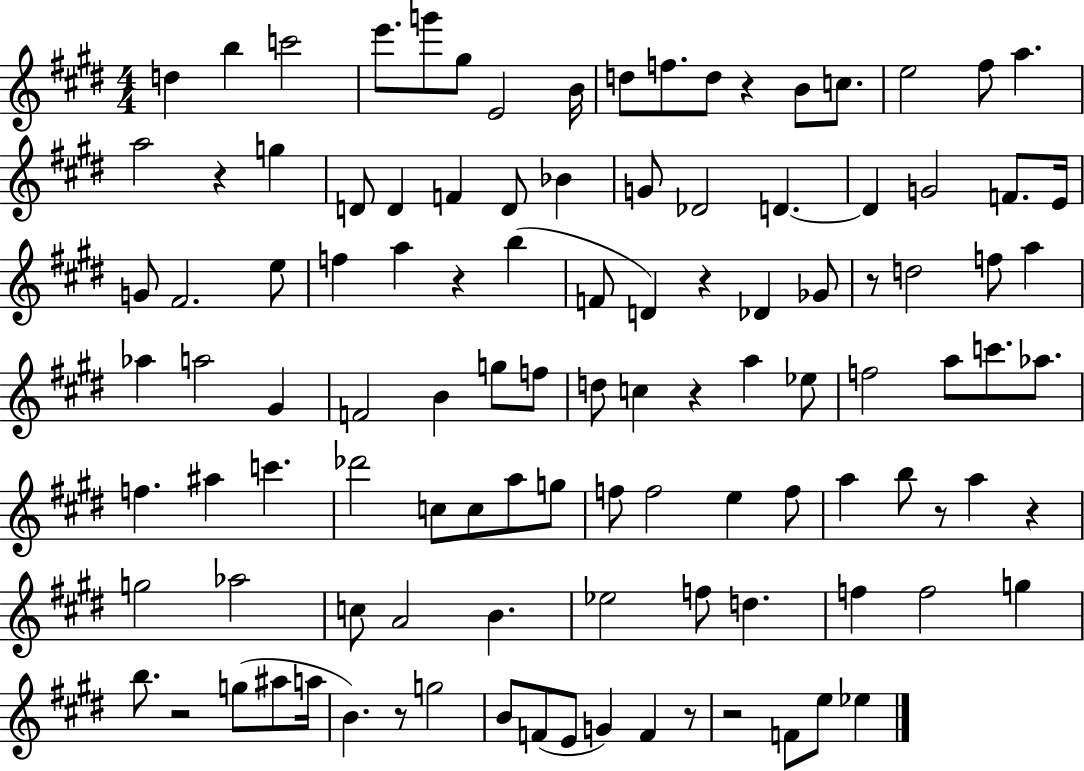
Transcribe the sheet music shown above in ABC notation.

X:1
T:
M:4/4
L:1/8
K:E
=d2 b2 =c'4 | e'3/2 =g' ^g E4 B/2 | =d =f3/2 =d z2 B =c3/2 | e4 f a3 |
a4 z2 =g2 | =D =D2 =F2 =D _B2 | =G _D4 =D3- | =D2 =G4 =F3/2 E/2 |
=G F6 e | =f2 a2 z2 (b2 | =F =D2) z2 _D2 _G | z =d4 =f a2 |
_a2 =a4 G2 | =F4 B2 =g =f | =d =c2 z2 a2 _e | =f4 a =c'3/2 _a3/2 |
=f3 ^a2 =c'3 | _d'4 =c =c a =g | =f =f4 e2 =f | a2 b z a2 z2 |
=g4 _a4 | =c A4 B3 | _e4 =f =d3 | =f2 =f4 =g2 |
b3/2 z4 (=g ^a =a/2 | B3) z =g4 | B (=F E =G2) =F2 z | z4 =F e _e2 |]